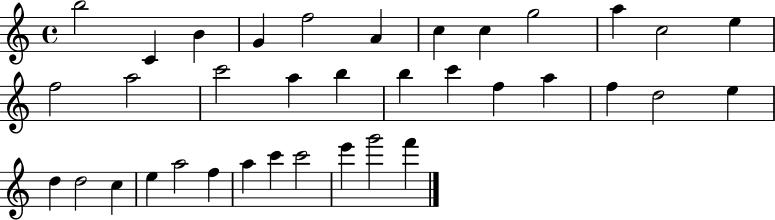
B5/h C4/q B4/q G4/q F5/h A4/q C5/q C5/q G5/h A5/q C5/h E5/q F5/h A5/h C6/h A5/q B5/q B5/q C6/q F5/q A5/q F5/q D5/h E5/q D5/q D5/h C5/q E5/q A5/h F5/q A5/q C6/q C6/h E6/q G6/h F6/q